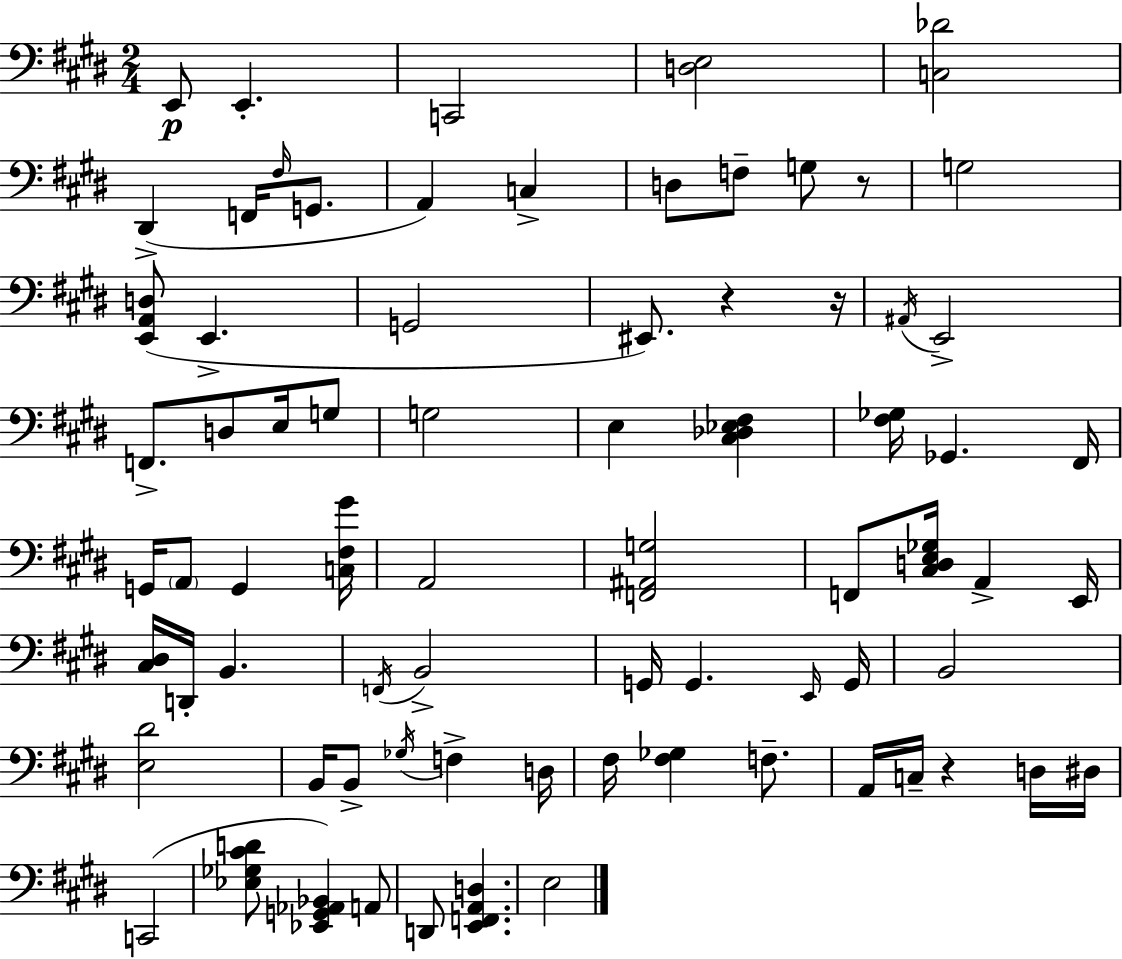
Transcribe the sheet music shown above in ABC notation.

X:1
T:
M:2/4
L:1/8
K:E clef=bass
!p!E,, .E,,3 | =C,,4 | [=D,E,]4 | [=C,_D]4 |
(!accent!D,,2 =F,,/2 {^F,/2} =G,,3/2 | A,,2) !accent!=C,2 | =D, !tenuto!=F, =G, z | =G,4 |
([E,,A,,=D,] !accent!E,,3 | =G,,4 | ^E,,3/2) z2 z/2 | {/^A,,/2} !accent!E,,4 |
!accent!=F,,3/2 =D, E,/2 =G, | =G,4 | E,2 [C,_D,_E,F,]2 | [F,_G,]/2 _G,,3 F,,/2 |
=G,,/2 A,, =G,,2 [=C,F,^G]/2 | A,,4 | [=F,,^A,,=G,]4 | =F,, [C,=D,E,_G,]/2 !accent!A,,2 E,,/2 |
[C,D,]/2 .=D,,/2 B,,3 | {/=F,,/2} !accent!B,,4 | =G,,/2 =G,,3 {E,,/2} =G,,/2 | B,,4 |
[E,D]4 | B,,/2 !accent!B,, {/_G,/2} !accent!=F,2 =D,/2 | F,/2 [F,_G,]2 !tenuto!=F,3/2 | A,,/2 !tenuto!=C,/2 z2 =D,/2 ^D,/2 |
(=C,,4 | [_E,_G,C=D] [_E,,=G,,_A,,_B,,]2) =A,, | =D,, [E,,=F,,A,,=D,]3 | E,4 |]